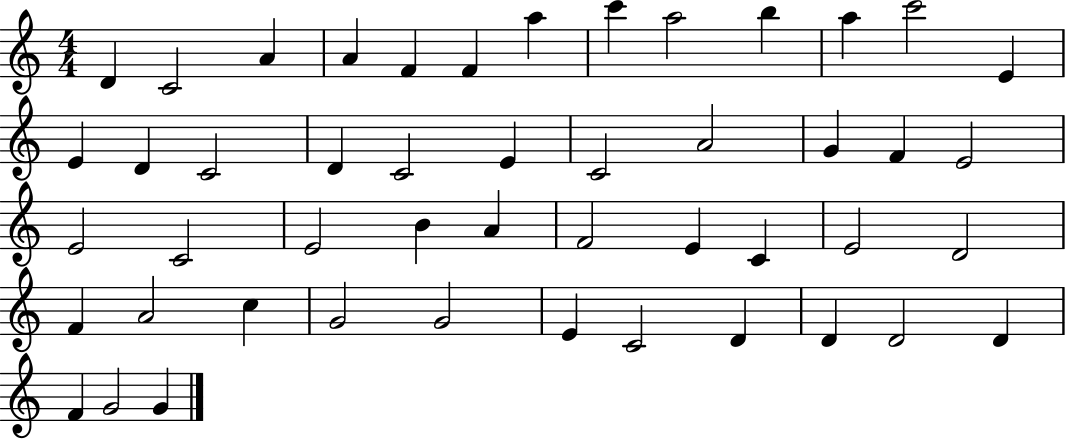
X:1
T:
M:4/4
L:1/8
K:C
D2 C4 A2 | A2 F2 F2 a2 | c'2 a4 b2 | a2 c'4 E2 |
E2 D2 C4 | D2 C4 E2 | C4 A4 | G2 F2 E4 |
E4 C4 | E4 B2 A2 | F4 E2 C2 | E4 D4 |
F2 A4 c2 | G4 G4 | E2 C4 D2 | D2 D4 D2 |
F2 G4 G2 |]